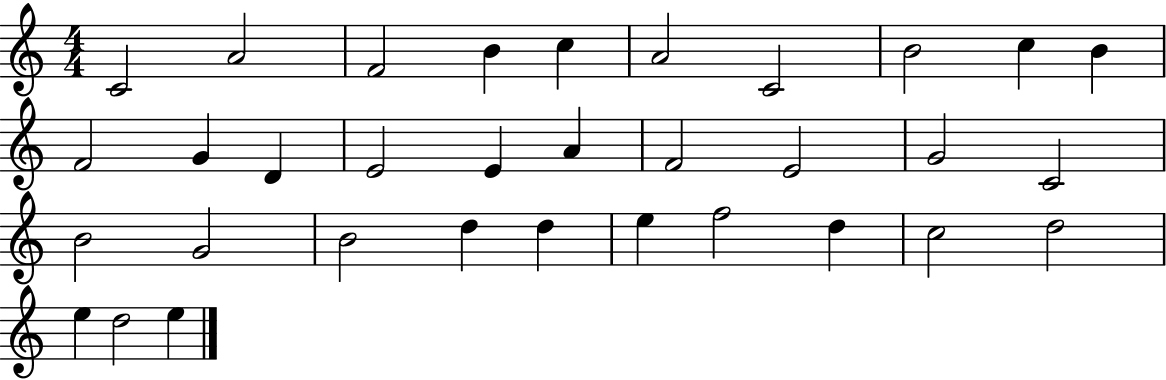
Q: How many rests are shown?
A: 0